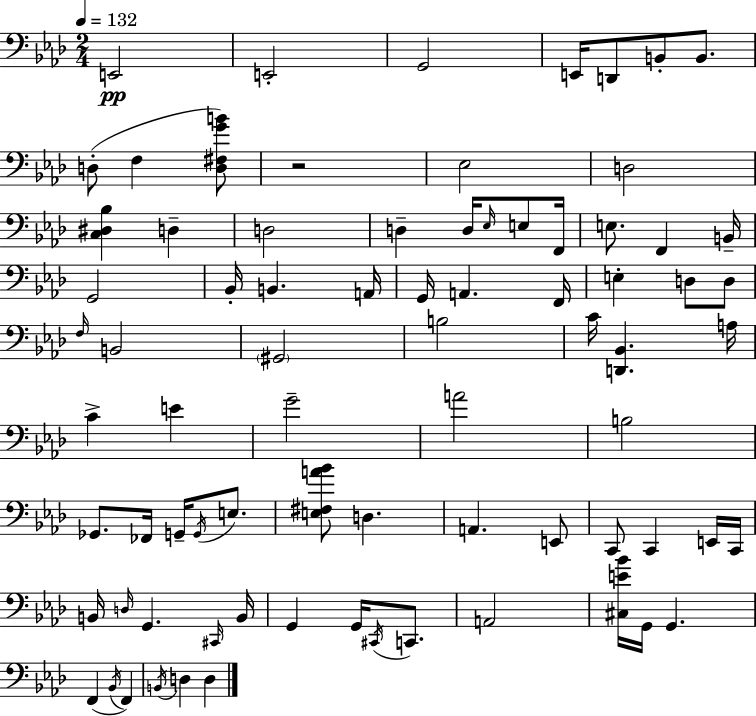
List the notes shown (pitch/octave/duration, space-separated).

E2/h E2/h G2/h E2/s D2/e B2/e B2/e. D3/e F3/q [D3,F#3,G4,B4]/e R/h Eb3/h D3/h [C3,D#3,Bb3]/q D3/q D3/h D3/q D3/s {Eb3/s} E3/e F2/s E3/e. F2/q B2/s G2/h Bb2/s B2/q. A2/s G2/s A2/q. F2/s E3/q D3/e D3/e {F3/s} B2/h G#2/h B3/h C4/s [D2,Bb2]/q. A3/s C4/q E4/q G4/h A4/h B3/h Gb2/e. Fb2/s G2/s {G2/s} E3/e. [E3,F#3,A4,Bb4]/e D3/q. A2/q. E2/e C2/e C2/q E2/s C2/s B2/s {D3/s} G2/q. {C#2/s} B2/s G2/q G2/s {C#2/s} C2/e. A2/h [C#3,E4,Bb4]/s G2/s G2/q. F2/q {Bb2/s} F2/q {B2/s} D3/q D3/q